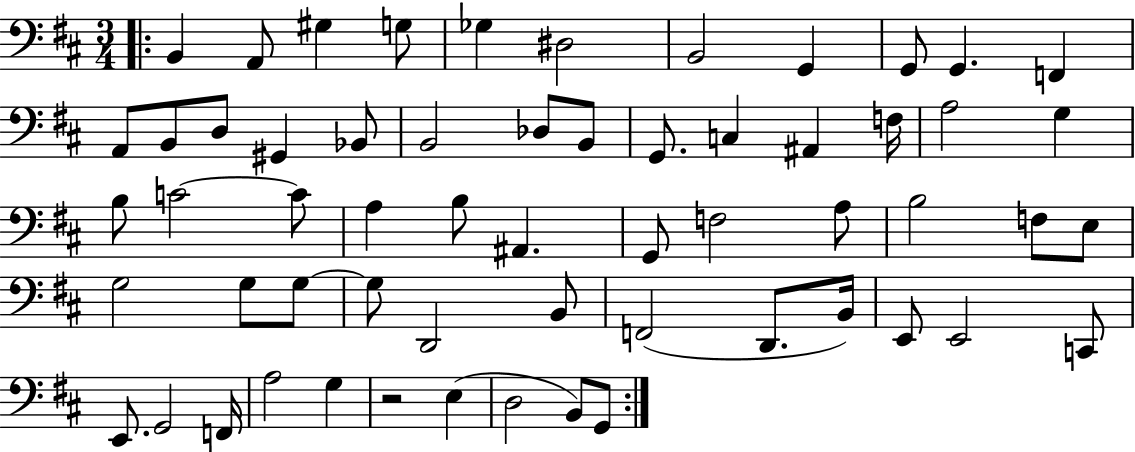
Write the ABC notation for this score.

X:1
T:
M:3/4
L:1/8
K:D clef=bass
|: B,,2 A,, ^G,2 =G, | _G,2 ^D,4 | B,,4 G,,2 | G,, G,,3 =F,,2 |
A,, B,, D, ^G,,2 _B,, | B,,4 _D, B,, | G,,3/2 =C,2 ^A,,2 =F,/2 | A,4 G,2 |
B, =C4- =C | A,2 B, ^A,,3 | G,, =F,4 A, | B,4 =F, E, |
G,4 G, G,- | G, D,,4 B,, | (=F,,4 D,,3/2 B,,/2) | E,, E,,4 =C,, |
E,,3/2 G,,4 =F,,/2 | A,4 G,2 | z4 (E,2 | D,4 B,,) G,, :|